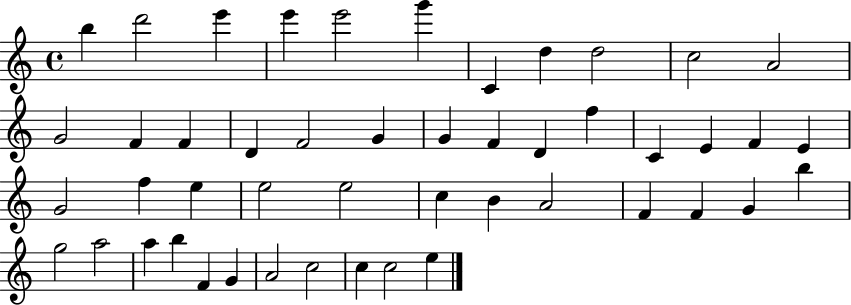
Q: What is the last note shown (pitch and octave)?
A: E5